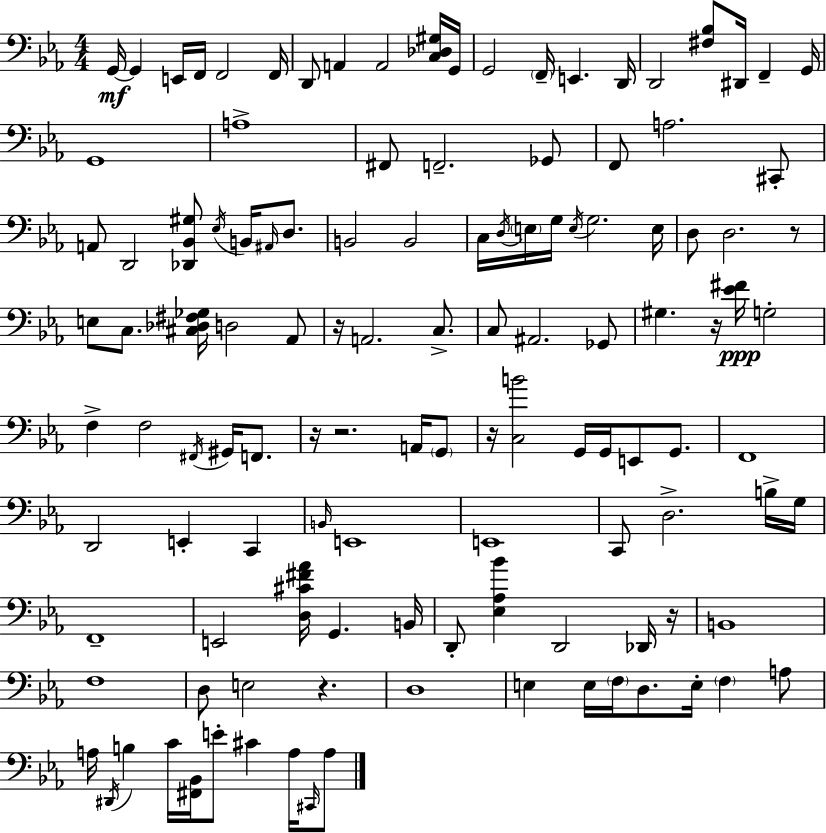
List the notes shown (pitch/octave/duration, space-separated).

G2/s G2/q E2/s F2/s F2/h F2/s D2/e A2/q A2/h [C3,Db3,G#3]/s G2/s G2/h F2/s E2/q. D2/s D2/h [F#3,Bb3]/e D#2/s F2/q G2/s G2/w A3/w F#2/e F2/h. Gb2/e F2/e A3/h. C#2/e A2/e D2/h [Db2,Bb2,G#3]/e {Eb3/s} B2/s {A#2/s} D3/e. B2/h B2/h C3/s {D3/s} E3/s G3/s {E3/s} G3/h. E3/s D3/e D3/h. R/e E3/e C3/e. [C#3,Db3,F#3,Gb3]/s D3/h Ab2/e R/s A2/h. C3/e. C3/e A#2/h. Gb2/e G#3/q. R/s [Eb4,F#4]/s G3/h F3/q F3/h {F#2/s} G#2/s F2/e. R/s R/h. A2/s G2/e R/s [C3,B4]/h G2/s G2/s E2/e G2/e. F2/w D2/h E2/q C2/q {B2/s} E2/w E2/w C2/e D3/h. B3/s G3/s F2/w E2/h [D3,C#4,F#4,Ab4]/s G2/q. B2/s D2/e [Eb3,Ab3,Bb4]/q D2/h Db2/s R/s B2/w F3/w D3/e E3/h R/q. D3/w E3/q E3/s F3/s D3/e. E3/s F3/q A3/e A3/s {D#2/s} B3/q C4/s [F#2,Bb2]/s E4/e C#4/q A3/s {C#2/s} A3/e